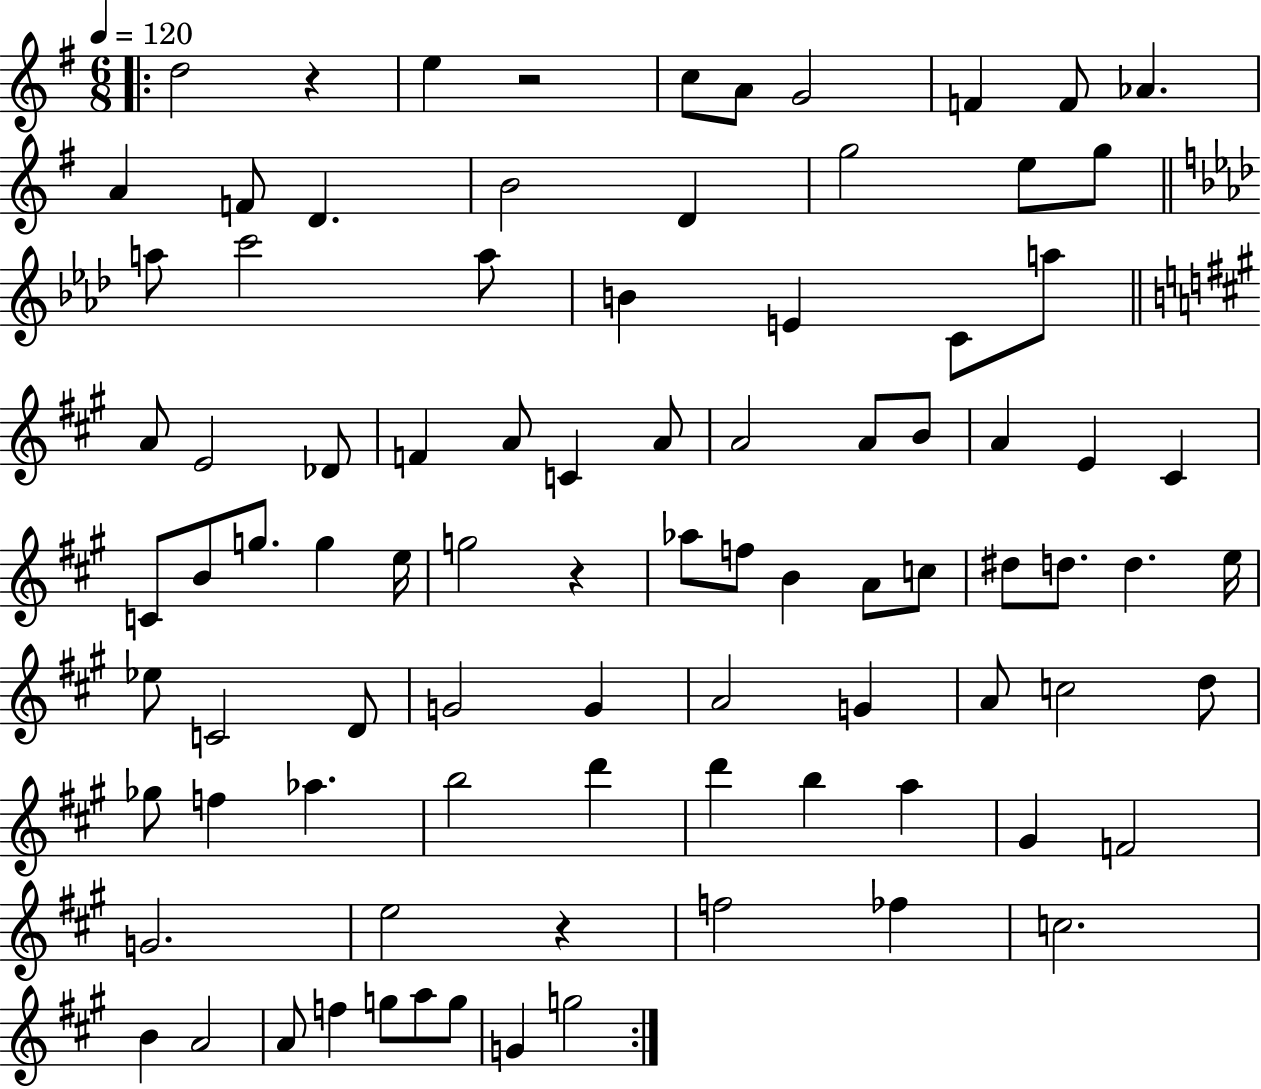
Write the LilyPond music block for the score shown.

{
  \clef treble
  \numericTimeSignature
  \time 6/8
  \key g \major
  \tempo 4 = 120
  \repeat volta 2 { \bar ".|:" d''2 r4 | e''4 r2 | c''8 a'8 g'2 | f'4 f'8 aes'4. | \break a'4 f'8 d'4. | b'2 d'4 | g''2 e''8 g''8 | \bar "||" \break \key aes \major a''8 c'''2 a''8 | b'4 e'4 c'8 a''8 | \bar "||" \break \key a \major a'8 e'2 des'8 | f'4 a'8 c'4 a'8 | a'2 a'8 b'8 | a'4 e'4 cis'4 | \break c'8 b'8 g''8. g''4 e''16 | g''2 r4 | aes''8 f''8 b'4 a'8 c''8 | dis''8 d''8. d''4. e''16 | \break ees''8 c'2 d'8 | g'2 g'4 | a'2 g'4 | a'8 c''2 d''8 | \break ges''8 f''4 aes''4. | b''2 d'''4 | d'''4 b''4 a''4 | gis'4 f'2 | \break g'2. | e''2 r4 | f''2 fes''4 | c''2. | \break b'4 a'2 | a'8 f''4 g''8 a''8 g''8 | g'4 g''2 | }
}